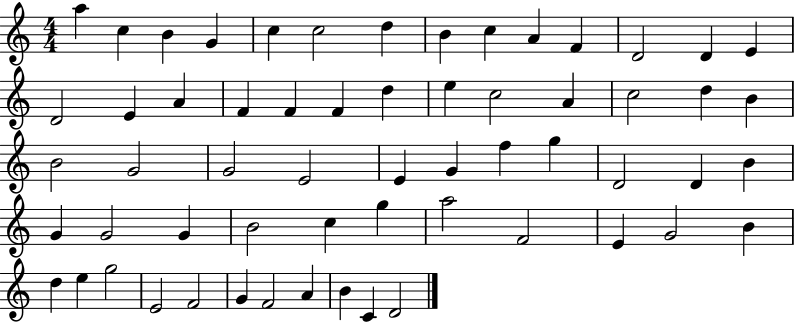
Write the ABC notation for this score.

X:1
T:
M:4/4
L:1/8
K:C
a2 c2 B2 G2 | c2 c4 d2 | B2 c2 A2 F2 | D4 D2 E2 |
D4 E2 A2 | F2 F2 F2 d2 | e2 c4 A2 | c4 d2 B2 |
B4 G4 | G4 E4 | E2 G2 f2 g2 | D4 D2 B2 |
G2 G4 G2 | B4 c2 g2 | a4 F4 | E2 G4 B2 |
d2 e2 g4 | E4 F4 | G2 F4 A2 | B2 C2 D4 |]